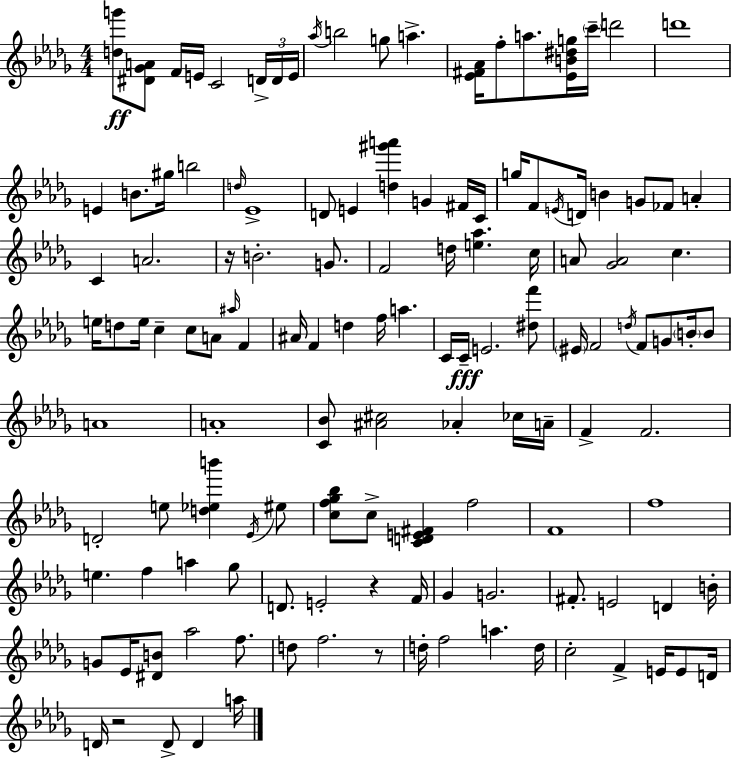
[D5,G6]/e [D#4,Gb4,A4]/e F4/s E4/s C4/h 3(D4/s D4/s E4/s) {Ab5/s} B5/h G5/e A5/q. [Eb4,F#4,Ab4]/s F5/e A5/e. [Eb4,B4,D#5,G5]/s C6/s D6/h D6/w E4/q B4/e. G#5/s B5/h {D5/s} Eb4/w D4/e E4/q [D5,G#6,A6]/q G4/q F#4/s C4/s G5/s F4/e {E4/s} D4/s B4/q G4/e Fb4/e A4/q C4/q A4/h. R/s B4/h. G4/e. F4/h D5/s [E5,Ab5]/q. C5/s A4/e [Gb4,A4]/h C5/q. E5/s D5/e E5/s C5/q C5/e A4/e {A#5/s} F4/q A#4/s F4/q D5/q F5/s A5/q. C4/s C4/s E4/h. [D#5,F6]/e E#4/s F4/h {D5/s} F4/e G4/e B4/s B4/e A4/w A4/w [C4,Bb4]/e [A#4,C#5]/h Ab4/q Cb5/s A4/s F4/q F4/h. D4/h E5/e [D5,Eb5,B6]/q {Eb4/s} E#5/e [C5,F5,Gb5,Bb5]/e C5/e [C4,D4,E4,F#4]/q F5/h F4/w F5/w E5/q. F5/q A5/q Gb5/e D4/e. E4/h R/q F4/s Gb4/q G4/h. F#4/e. E4/h D4/q B4/s G4/e Eb4/s [D#4,B4]/e Ab5/h F5/e. D5/e F5/h. R/e D5/s F5/h A5/q. D5/s C5/h F4/q E4/s E4/e D4/s D4/s R/h D4/e D4/q A5/s